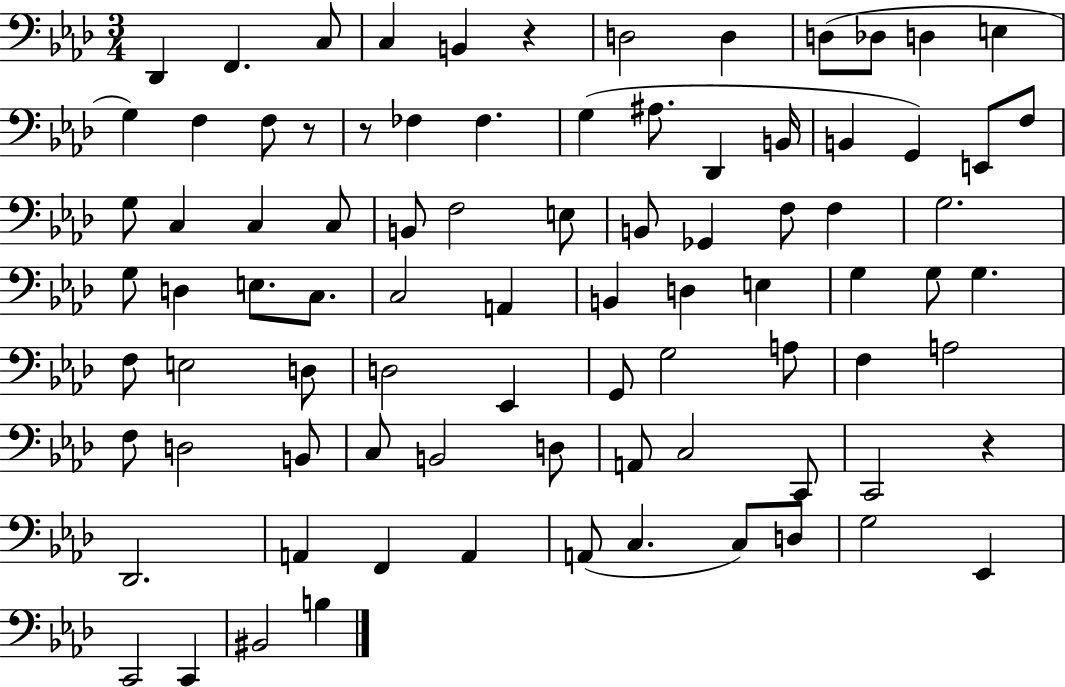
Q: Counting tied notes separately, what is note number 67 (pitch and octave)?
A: C2